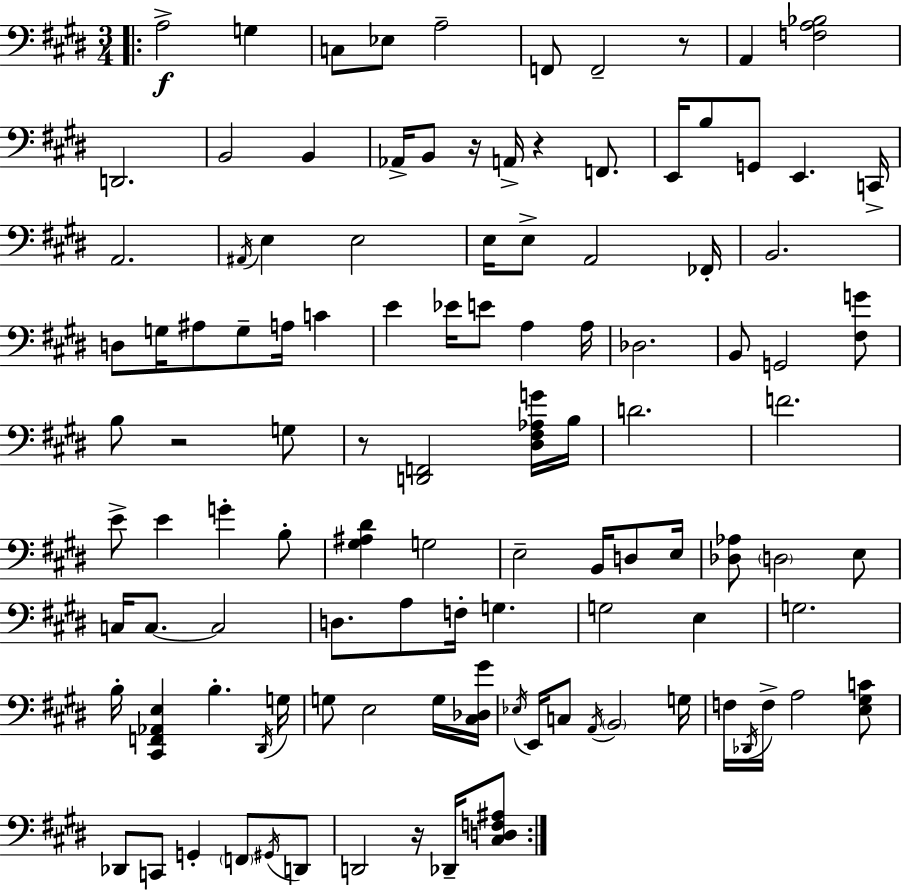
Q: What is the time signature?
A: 3/4